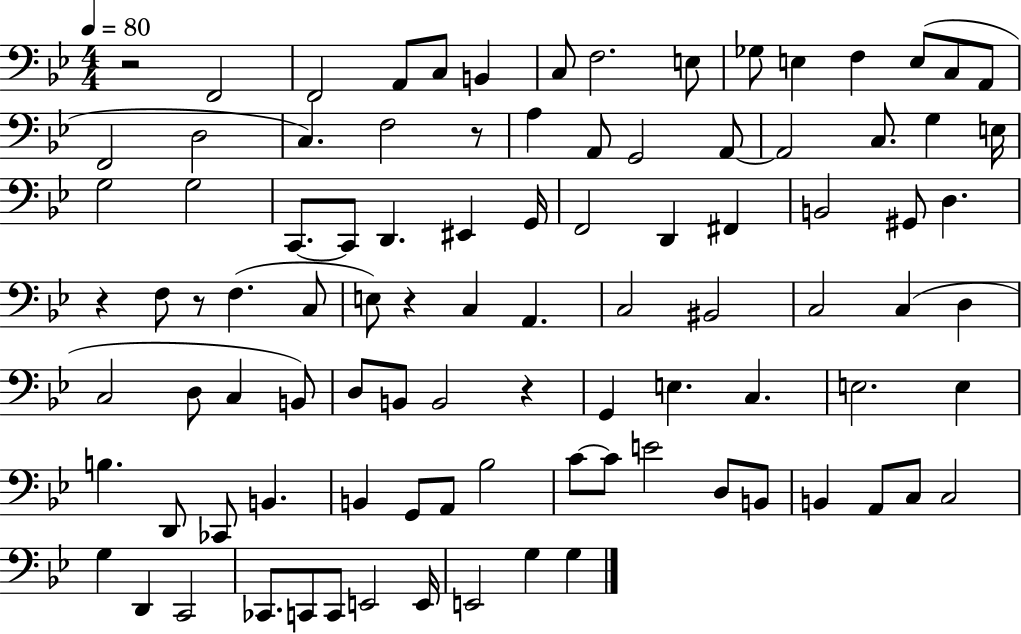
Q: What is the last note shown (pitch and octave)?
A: G3